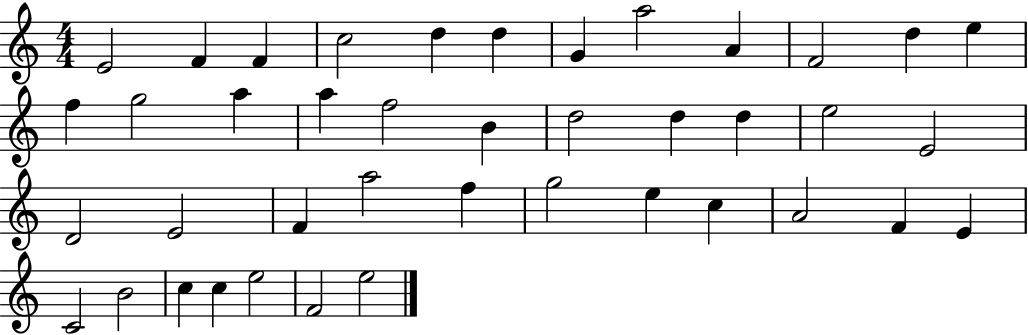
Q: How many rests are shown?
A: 0